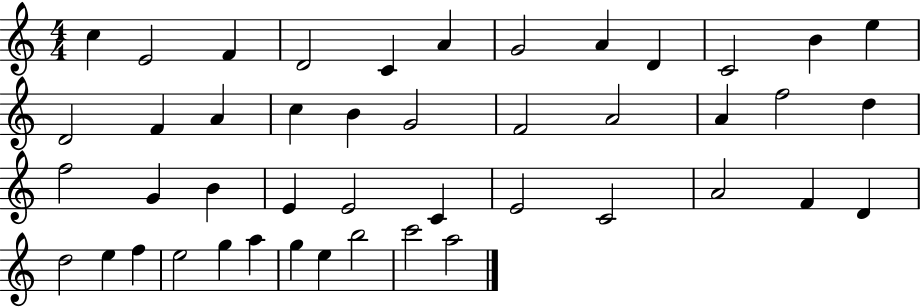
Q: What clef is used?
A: treble